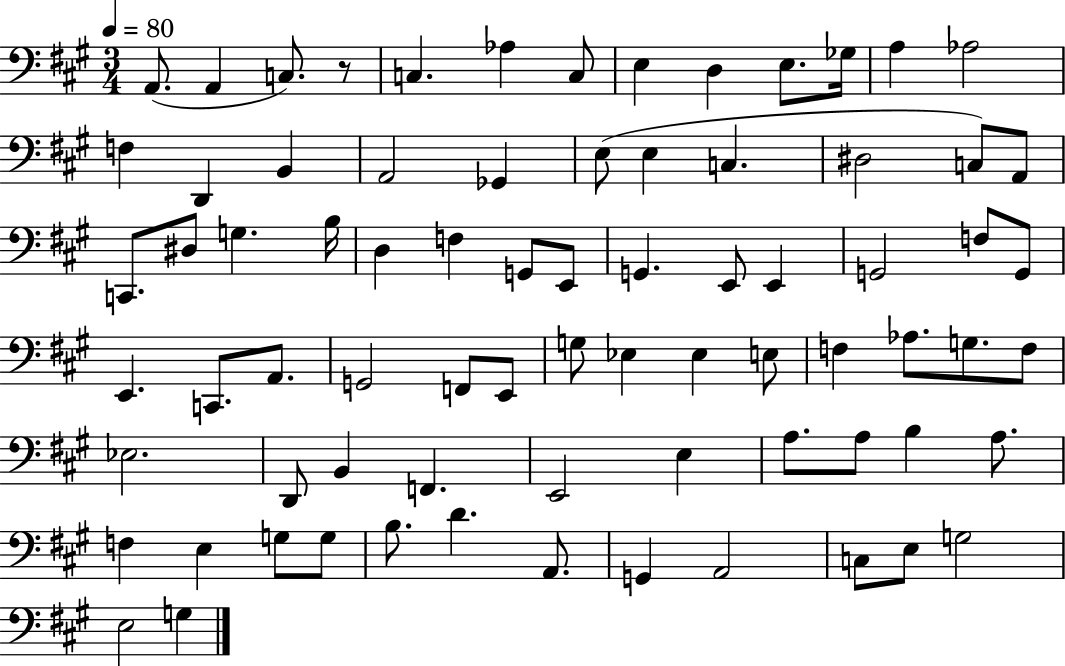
X:1
T:
M:3/4
L:1/8
Q:1/4=80
K:A clef=bass
(A,,3/2 A,,2 =C,3/2) z | =C,3 _A,2 =C, | E,2 D,2 E,3/2 _G,/2 | A,2 _A,4 |
=F,2 D,,2 B,,2 | A,,4 _G,,2 | (E, E,2 =C,3 | ^D,4 =C,) A,, |
=C,,3/2 ^D, =G,3 B,/2 | D,2 =F,2 =G,, E,, | =G,,3 E,, E,,2 | =G,,4 =F, =G,, |
E,,3 =C,,3/2 A,,3/2 | =G,,4 =F,, E,, | =G, _E,2 _E,2 =E, | =F,2 _A,3/2 =G,3/2 =F, |
_E,6 | D,, B,,2 =F,,3 | E,,4 E,2 | A,3/2 A, B,2 A,3/2 |
=F,2 E,2 =G, =G, | B,3/2 D3 A,,3/2 | =G,,2 A,,4 | =C, E, =G,4 |
E,4 =G,2 |]